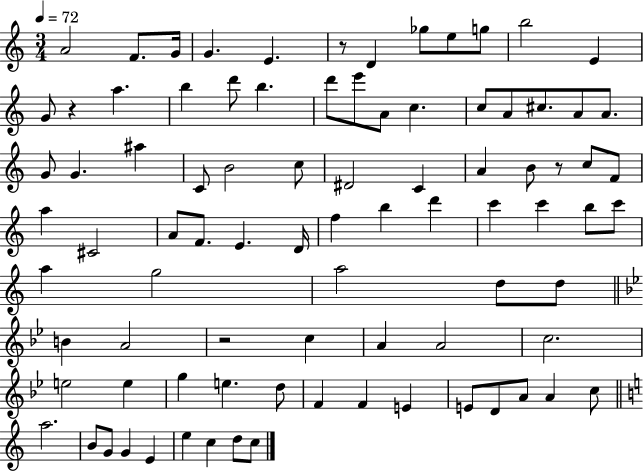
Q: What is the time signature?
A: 3/4